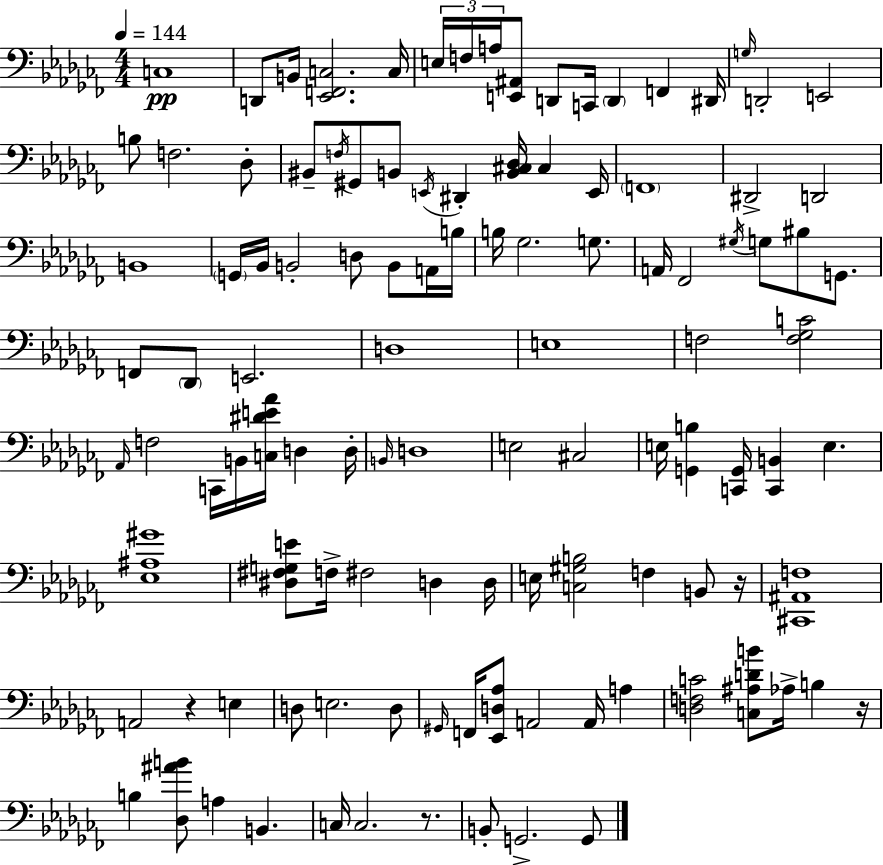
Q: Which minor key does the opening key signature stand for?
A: Ab minor